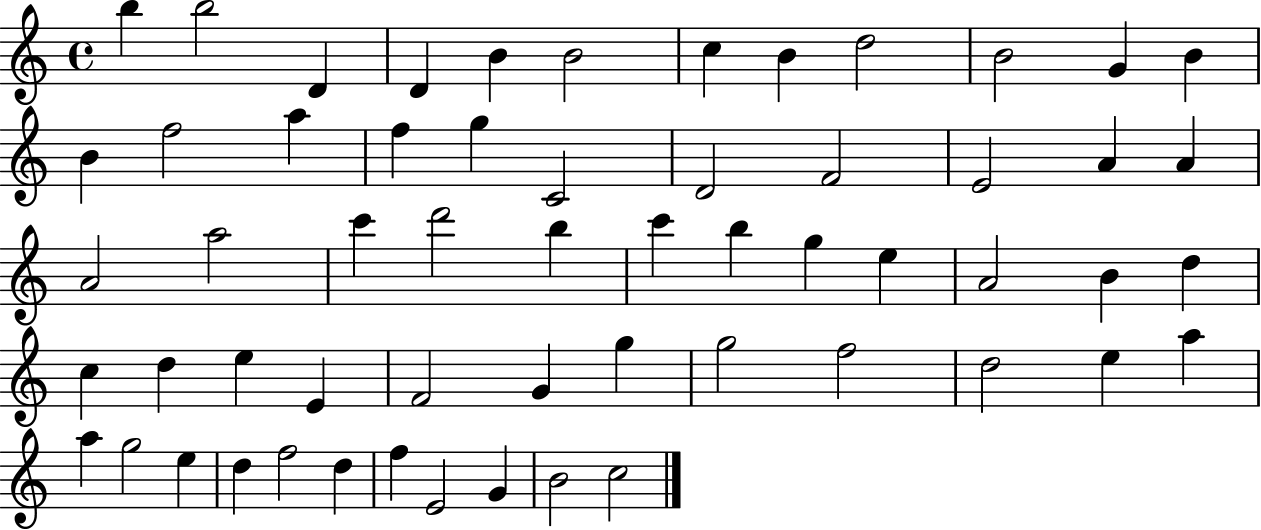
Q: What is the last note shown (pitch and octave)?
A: C5